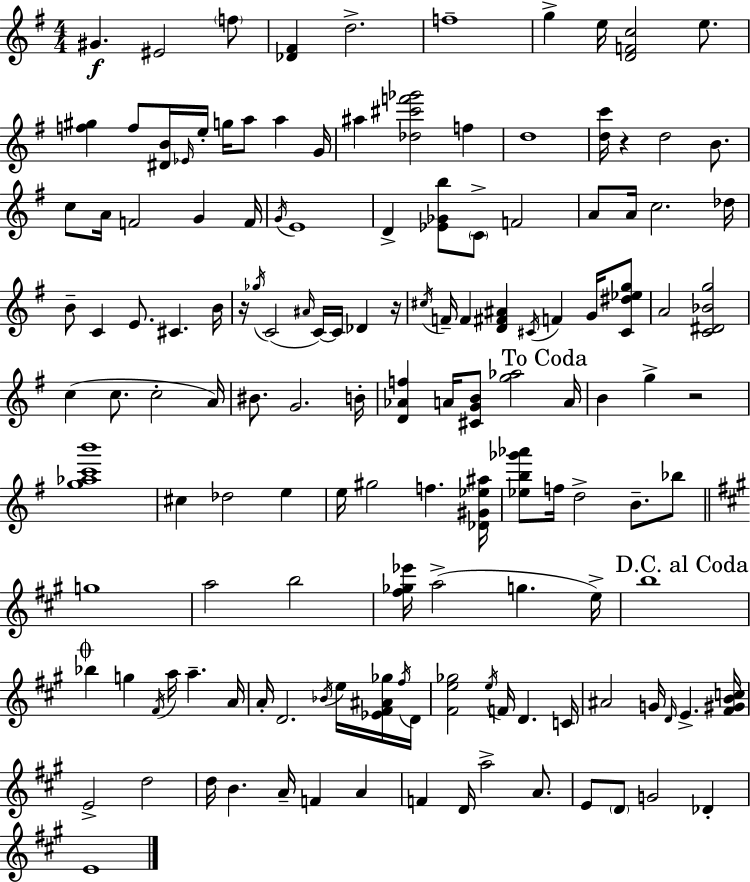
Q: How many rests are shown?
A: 4